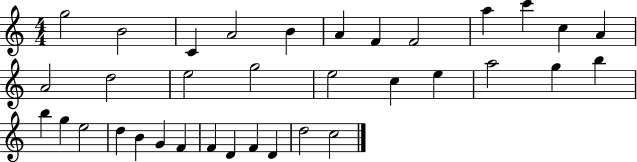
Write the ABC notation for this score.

X:1
T:
M:4/4
L:1/8
K:C
g4 B4 | C2 A4 B2 | A2 F2 F4 | a2 c'2 c2 A2 |
A4 d4 | e4 g4 | e4 c2 e2 | a4 g2 b2 |
b2 g2 e4 | d2 B2 G2 F2 | F2 D2 F2 D2 | d4 c4 |]